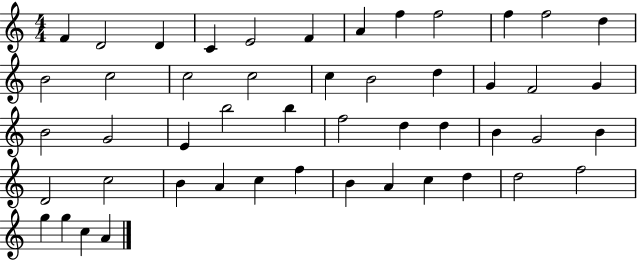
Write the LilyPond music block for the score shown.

{
  \clef treble
  \numericTimeSignature
  \time 4/4
  \key c \major
  f'4 d'2 d'4 | c'4 e'2 f'4 | a'4 f''4 f''2 | f''4 f''2 d''4 | \break b'2 c''2 | c''2 c''2 | c''4 b'2 d''4 | g'4 f'2 g'4 | \break b'2 g'2 | e'4 b''2 b''4 | f''2 d''4 d''4 | b'4 g'2 b'4 | \break d'2 c''2 | b'4 a'4 c''4 f''4 | b'4 a'4 c''4 d''4 | d''2 f''2 | \break g''4 g''4 c''4 a'4 | \bar "|."
}